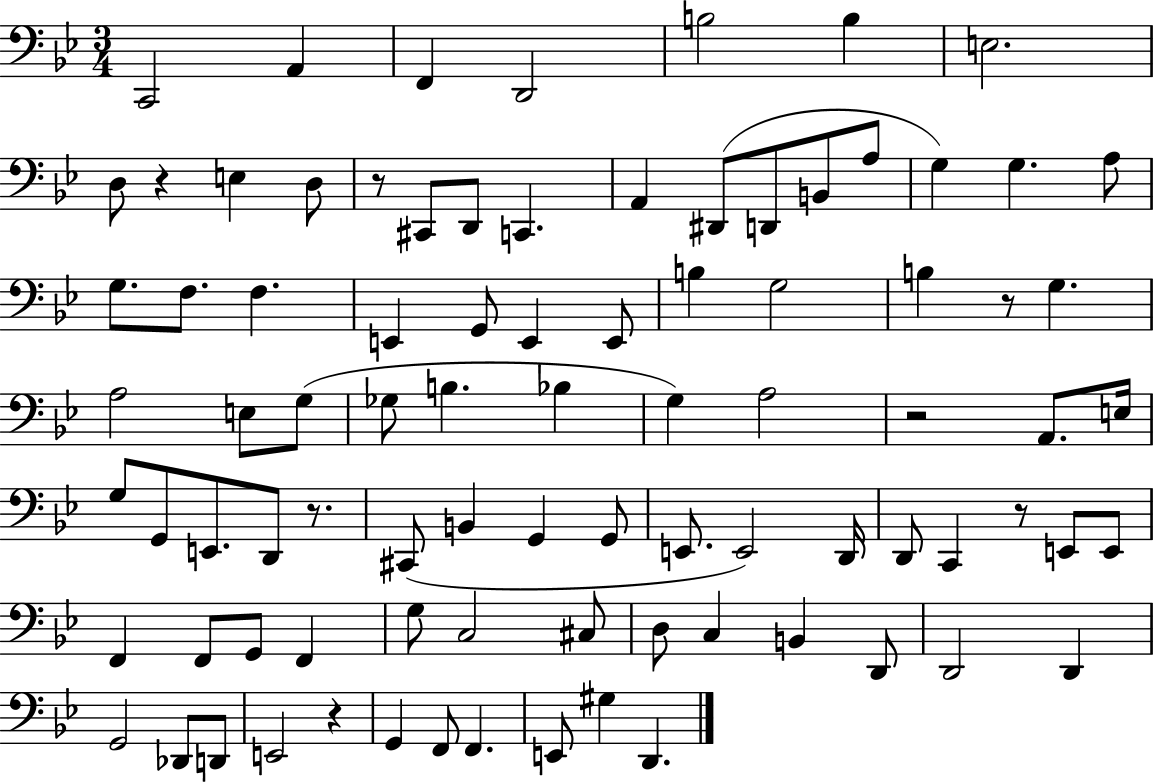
X:1
T:
M:3/4
L:1/8
K:Bb clef=bass
C,,4 A,,2 | F,,2 D,,4 | =B,4 =B,2 | =E,6 |
D, z2 =E,2 D, | z ^C,, D,, =C,,3 | A,,2 (^D,, =D,, =B,, A, | G,2) G,3 A, |
G,3/2 F,3/2 F,3 | =E,,2 G,, =E,,2 =E,, | =B,2 G,4 | =B,2 z G,3 |
A,4 =E, (G, | _G, =B,3 _B,2 | G,2) A,4 | z4 A,,3/2 =E,/2 |
G, G,, =E,,3/2 D,, z3/2 | (^C,, =B,,2 G,,2 G,, | =E,,3/2 =E,,4) D,,/2 | D,, C,,2 z =E,, =E,, |
F,,2 F,, G,, F,,2 | G, C,4 ^C, | D, C,2 =B,,2 D,, | D,,4 D,,2 |
G,,4 _D,, =D,, | =E,,4 z2 | G,,2 F,, F,,3 | =E,, ^G,2 D,,3 |]